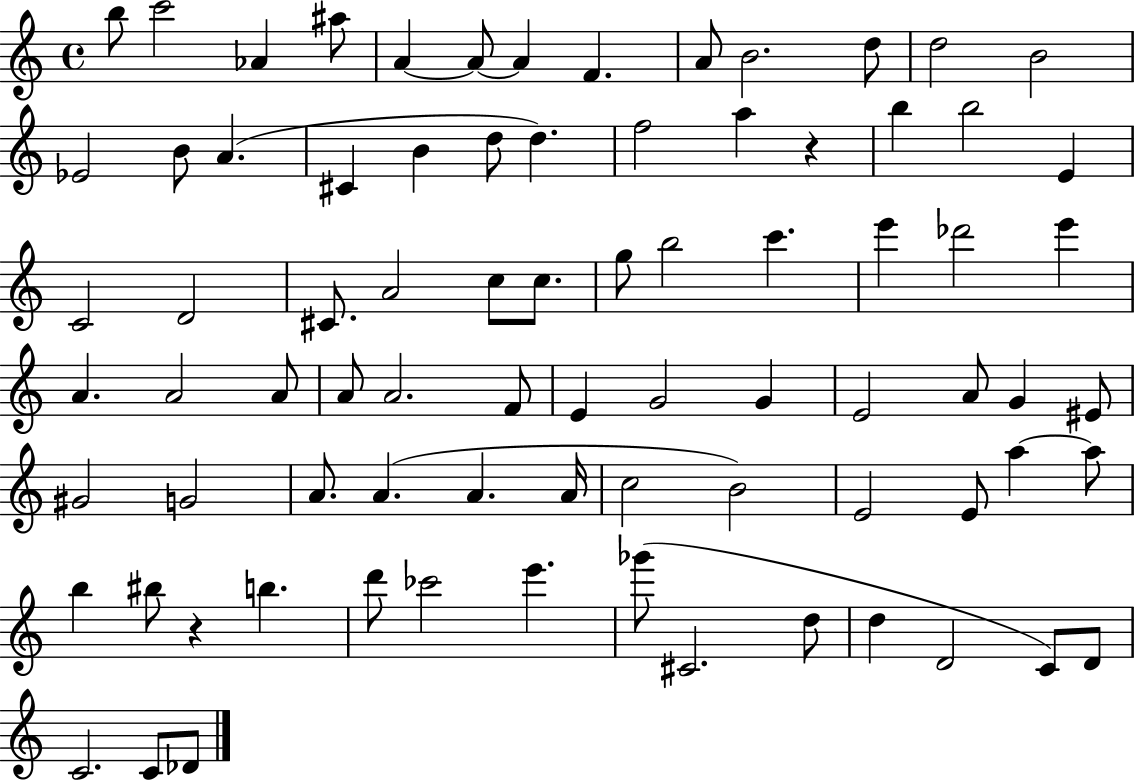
{
  \clef treble
  \time 4/4
  \defaultTimeSignature
  \key c \major
  b''8 c'''2 aes'4 ais''8 | a'4~ a'8~ a'4 f'4. | a'8 b'2. d''8 | d''2 b'2 | \break ees'2 b'8 a'4.( | cis'4 b'4 d''8 d''4.) | f''2 a''4 r4 | b''4 b''2 e'4 | \break c'2 d'2 | cis'8. a'2 c''8 c''8. | g''8 b''2 c'''4. | e'''4 des'''2 e'''4 | \break a'4. a'2 a'8 | a'8 a'2. f'8 | e'4 g'2 g'4 | e'2 a'8 g'4 eis'8 | \break gis'2 g'2 | a'8. a'4.( a'4. a'16 | c''2 b'2) | e'2 e'8 a''4~ a''8 | \break b''4 bis''8 r4 b''4. | d'''8 ces'''2 e'''4. | ges'''8( cis'2. d''8 | d''4 d'2 c'8) d'8 | \break c'2. c'8 des'8 | \bar "|."
}